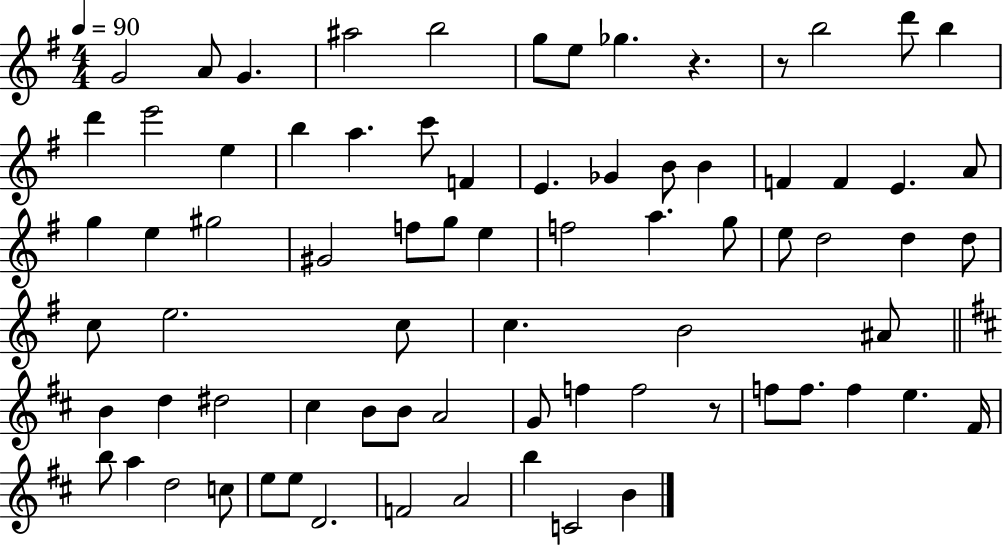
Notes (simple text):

G4/h A4/e G4/q. A#5/h B5/h G5/e E5/e Gb5/q. R/q. R/e B5/h D6/e B5/q D6/q E6/h E5/q B5/q A5/q. C6/e F4/q E4/q. Gb4/q B4/e B4/q F4/q F4/q E4/q. A4/e G5/q E5/q G#5/h G#4/h F5/e G5/e E5/q F5/h A5/q. G5/e E5/e D5/h D5/q D5/e C5/e E5/h. C5/e C5/q. B4/h A#4/e B4/q D5/q D#5/h C#5/q B4/e B4/e A4/h G4/e F5/q F5/h R/e F5/e F5/e. F5/q E5/q. F#4/s B5/e A5/q D5/h C5/e E5/e E5/e D4/h. F4/h A4/h B5/q C4/h B4/q